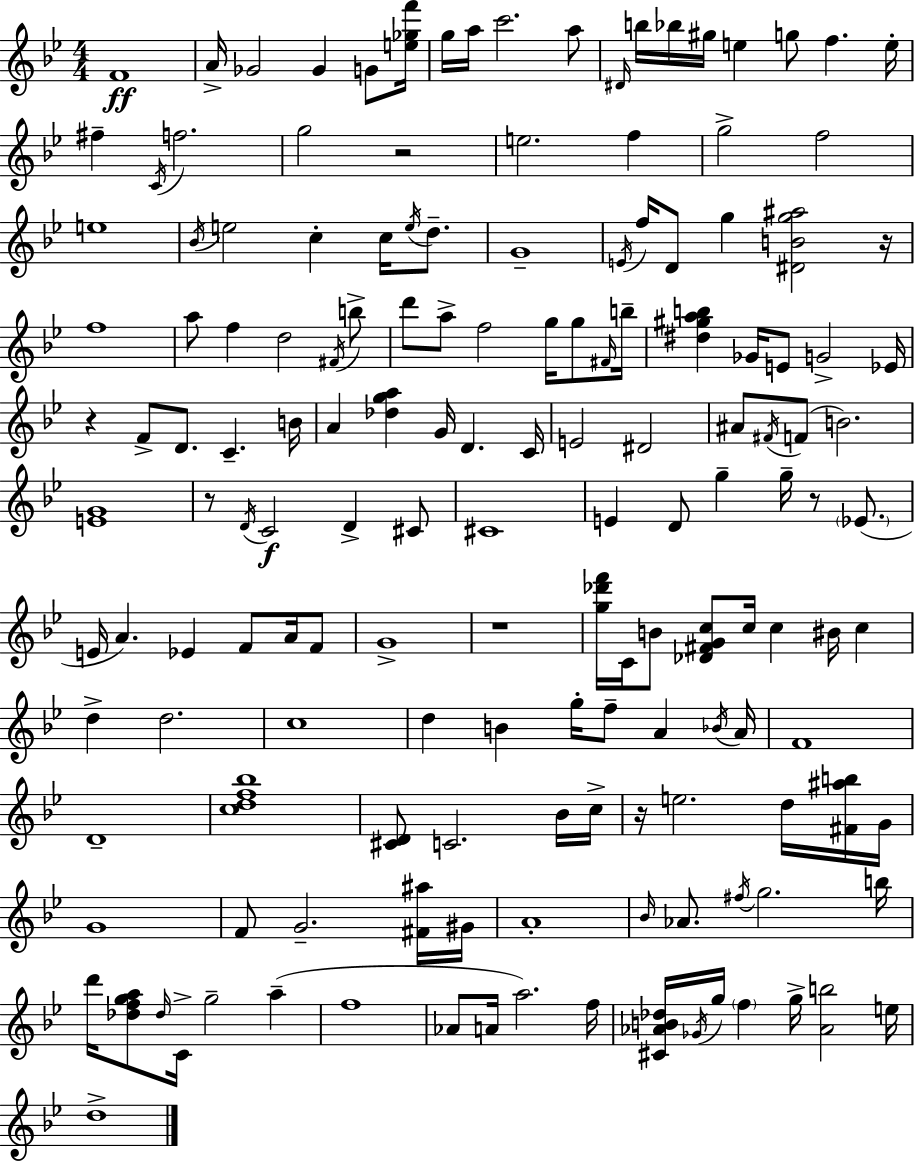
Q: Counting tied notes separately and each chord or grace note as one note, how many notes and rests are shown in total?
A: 156